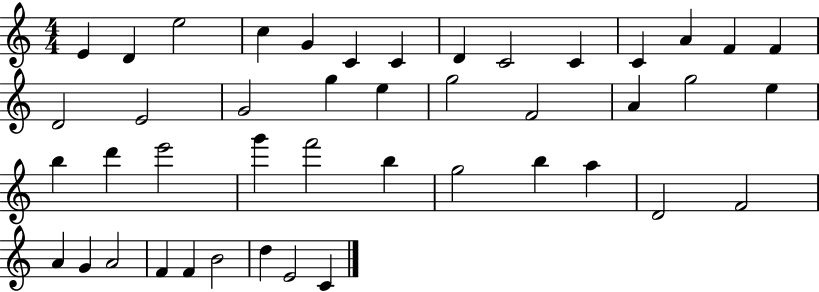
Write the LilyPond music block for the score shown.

{
  \clef treble
  \numericTimeSignature
  \time 4/4
  \key c \major
  e'4 d'4 e''2 | c''4 g'4 c'4 c'4 | d'4 c'2 c'4 | c'4 a'4 f'4 f'4 | \break d'2 e'2 | g'2 g''4 e''4 | g''2 f'2 | a'4 g''2 e''4 | \break b''4 d'''4 e'''2 | g'''4 f'''2 b''4 | g''2 b''4 a''4 | d'2 f'2 | \break a'4 g'4 a'2 | f'4 f'4 b'2 | d''4 e'2 c'4 | \bar "|."
}